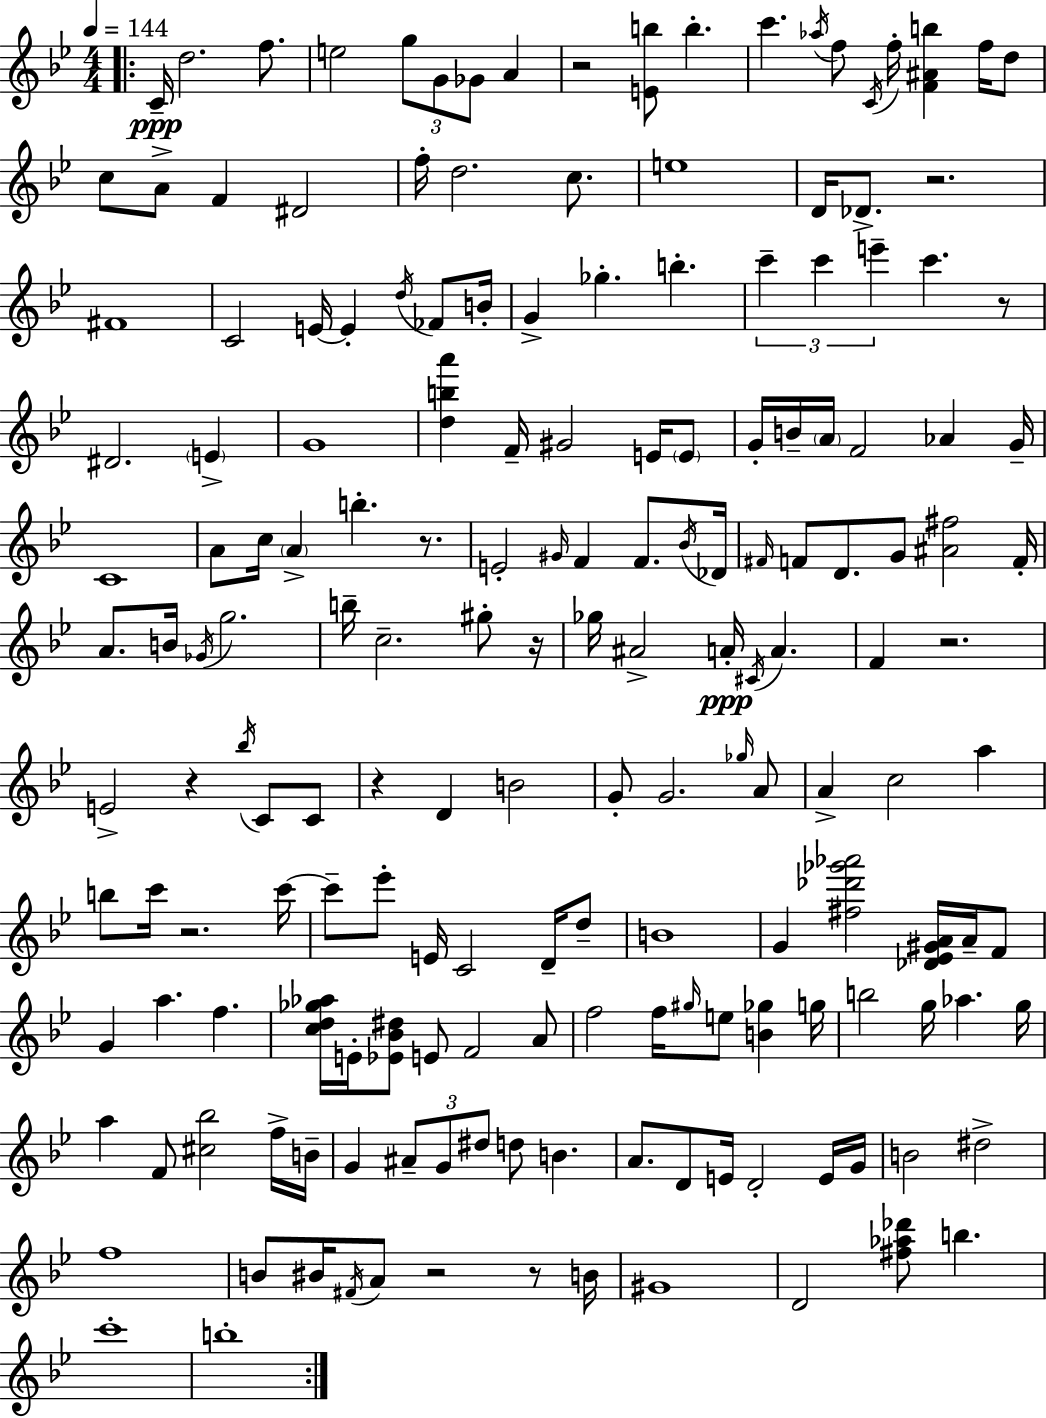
C4/s D5/h. F5/e. E5/h 3(G5/e G4/e Gb4/e) A4/q R/h [E4,B5]/e B5/q. C6/q. {Ab5/s} F5/e {C4/s} F5/s [F4,A#4,B5]/q F5/s D5/e C5/e A4/e F4/q D#4/h F5/s D5/h. C5/e. E5/w D4/s Db4/e. R/h. F#4/w C4/h E4/s E4/q {D5/s} Fb4/e B4/s G4/q Gb5/q. B5/q. 3(C6/q C6/q E6/q) C6/q. R/e D#4/h. E4/q G4/w [D5,B5,A6]/q F4/s G#4/h E4/s E4/e G4/s B4/s A4/s F4/h Ab4/q G4/s C4/w A4/e C5/s A4/q B5/q. R/e. E4/h {G#4/s} F4/q F4/e. {Bb4/s} Db4/s {F#4/s} F4/e D4/e. G4/e [A#4,F#5]/h F4/s A4/e. B4/s {Gb4/s} G5/h. B5/s C5/h. G#5/e R/s Gb5/s A#4/h A4/s {C#4/s} A4/q. F4/q R/h. E4/h R/q {Bb5/s} C4/e C4/e R/q D4/q B4/h G4/e G4/h. {Gb5/s} A4/e A4/q C5/h A5/q B5/e C6/s R/h. C6/s C6/e Eb6/e E4/s C4/h D4/s D5/e B4/w G4/q [F#5,Db6,Gb6,Ab6]/h [Db4,Eb4,G#4,A4]/s A4/s F4/e G4/q A5/q. F5/q. [C5,D5,Gb5,Ab5]/s E4/s [Eb4,Bb4,D#5]/e E4/e F4/h A4/e F5/h F5/s {G#5/s} E5/e [B4,Gb5]/q G5/s B5/h G5/s Ab5/q. G5/s A5/q F4/e [C#5,Bb5]/h F5/s B4/s G4/q 3(A#4/e G4/e D#5/e) D5/e B4/q. A4/e. D4/e E4/s D4/h E4/s G4/s B4/h D#5/h F5/w B4/e B#4/s {F#4/s} A4/e R/h R/e B4/s G#4/w D4/h [F#5,Ab5,Db6]/e B5/q. C6/w B5/w